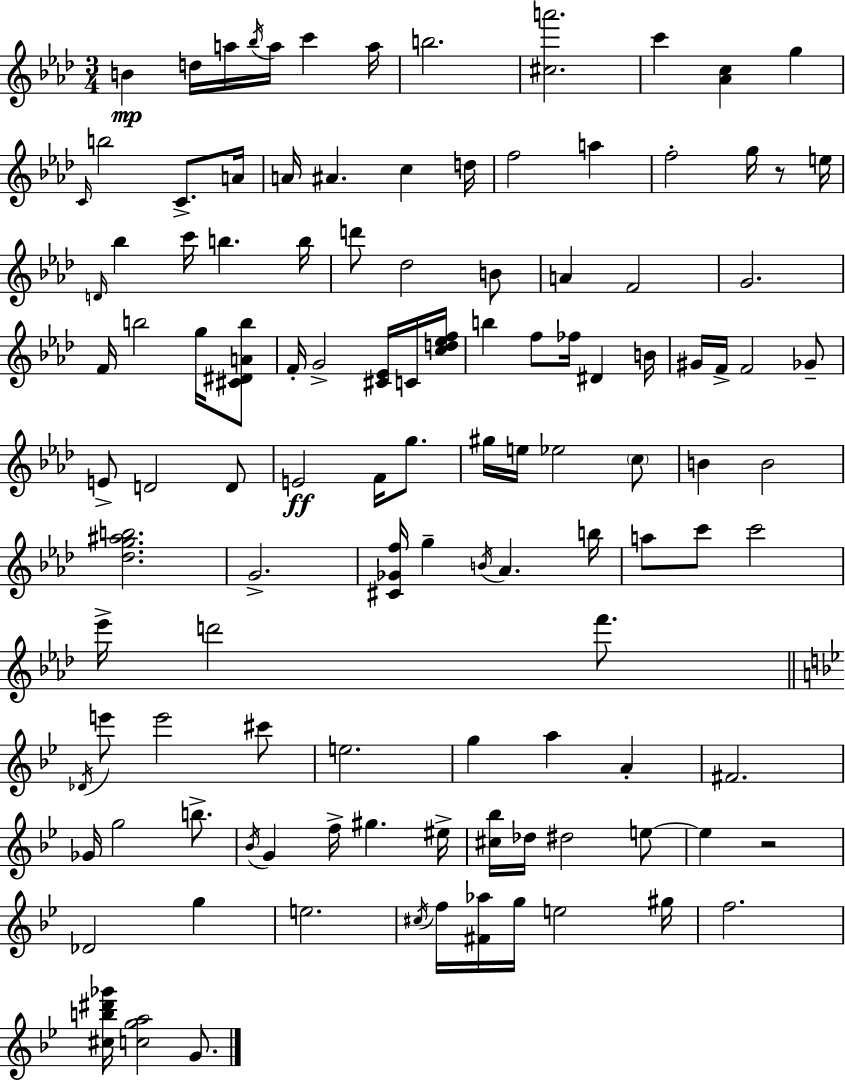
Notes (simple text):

B4/q D5/s A5/s {Bb5/s} A5/s C6/q A5/s B5/h. [C#5,A6]/h. C6/q [Ab4,C5]/q G5/q {C4/s} B5/h C4/e. A4/s A4/s A#4/q. C5/q D5/s F5/h A5/q F5/h G5/s R/e E5/s {D4/s} Bb5/q C6/s B5/q. B5/s D6/e Db5/h B4/e A4/q F4/h G4/h. F4/s B5/h G5/s [C#4,D#4,A4,B5]/e F4/s G4/h [C#4,Eb4]/s C4/s [C5,D5,Eb5,F5]/s B5/q F5/e Fb5/s D#4/q B4/s G#4/s F4/s F4/h Gb4/e E4/e D4/h D4/e E4/h F4/s G5/e. G#5/s E5/s Eb5/h C5/e B4/q B4/h [Db5,G5,A#5,B5]/h. G4/h. [C#4,Gb4,F5]/s G5/q {B4/s} Ab4/q. B5/s A5/e C6/e C6/h Eb6/s D6/h F6/e. {Db4/s} E6/e E6/h C#6/e E5/h. G5/q A5/q A4/q F#4/h. Gb4/s G5/h B5/e. {Bb4/s} G4/q F5/s G#5/q. E#5/s [C#5,Bb5]/s Db5/s D#5/h E5/e E5/q R/h Db4/h G5/q E5/h. {C#5/s} F5/s [F#4,Ab5]/s G5/s E5/h G#5/s F5/h. [C#5,B5,D#6,Gb6]/s [C5,G5,A5]/h G4/e.